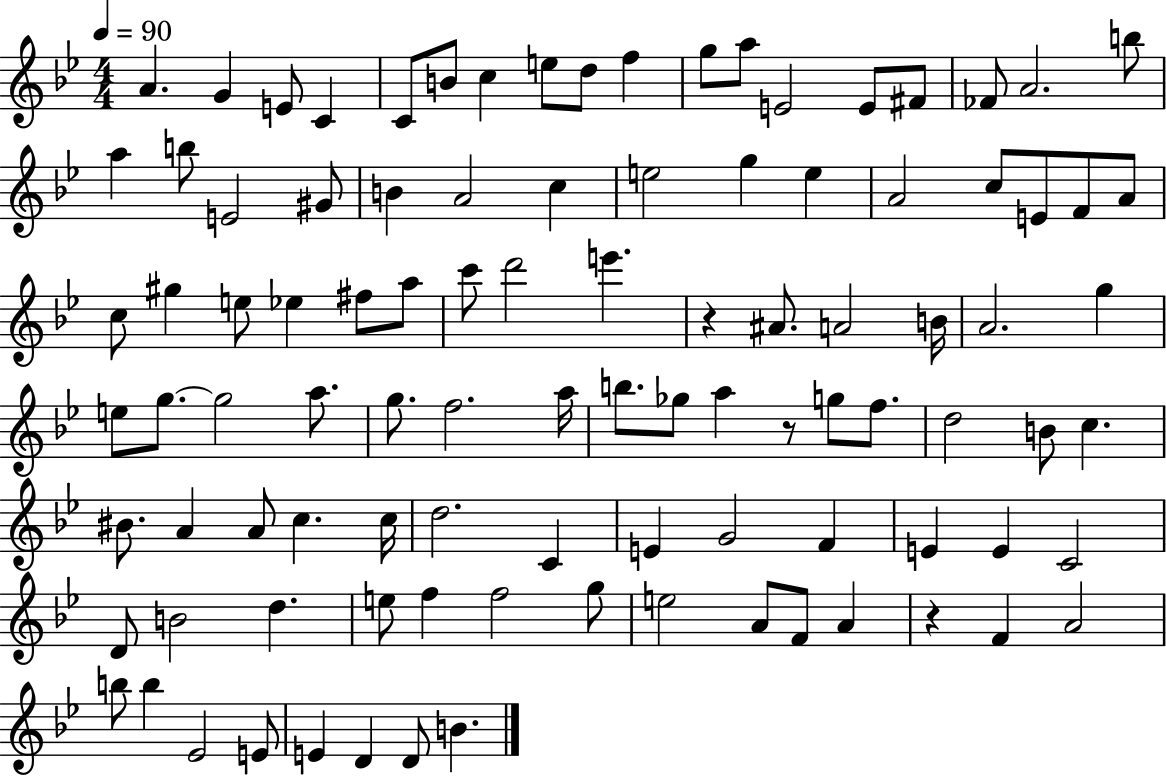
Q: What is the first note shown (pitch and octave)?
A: A4